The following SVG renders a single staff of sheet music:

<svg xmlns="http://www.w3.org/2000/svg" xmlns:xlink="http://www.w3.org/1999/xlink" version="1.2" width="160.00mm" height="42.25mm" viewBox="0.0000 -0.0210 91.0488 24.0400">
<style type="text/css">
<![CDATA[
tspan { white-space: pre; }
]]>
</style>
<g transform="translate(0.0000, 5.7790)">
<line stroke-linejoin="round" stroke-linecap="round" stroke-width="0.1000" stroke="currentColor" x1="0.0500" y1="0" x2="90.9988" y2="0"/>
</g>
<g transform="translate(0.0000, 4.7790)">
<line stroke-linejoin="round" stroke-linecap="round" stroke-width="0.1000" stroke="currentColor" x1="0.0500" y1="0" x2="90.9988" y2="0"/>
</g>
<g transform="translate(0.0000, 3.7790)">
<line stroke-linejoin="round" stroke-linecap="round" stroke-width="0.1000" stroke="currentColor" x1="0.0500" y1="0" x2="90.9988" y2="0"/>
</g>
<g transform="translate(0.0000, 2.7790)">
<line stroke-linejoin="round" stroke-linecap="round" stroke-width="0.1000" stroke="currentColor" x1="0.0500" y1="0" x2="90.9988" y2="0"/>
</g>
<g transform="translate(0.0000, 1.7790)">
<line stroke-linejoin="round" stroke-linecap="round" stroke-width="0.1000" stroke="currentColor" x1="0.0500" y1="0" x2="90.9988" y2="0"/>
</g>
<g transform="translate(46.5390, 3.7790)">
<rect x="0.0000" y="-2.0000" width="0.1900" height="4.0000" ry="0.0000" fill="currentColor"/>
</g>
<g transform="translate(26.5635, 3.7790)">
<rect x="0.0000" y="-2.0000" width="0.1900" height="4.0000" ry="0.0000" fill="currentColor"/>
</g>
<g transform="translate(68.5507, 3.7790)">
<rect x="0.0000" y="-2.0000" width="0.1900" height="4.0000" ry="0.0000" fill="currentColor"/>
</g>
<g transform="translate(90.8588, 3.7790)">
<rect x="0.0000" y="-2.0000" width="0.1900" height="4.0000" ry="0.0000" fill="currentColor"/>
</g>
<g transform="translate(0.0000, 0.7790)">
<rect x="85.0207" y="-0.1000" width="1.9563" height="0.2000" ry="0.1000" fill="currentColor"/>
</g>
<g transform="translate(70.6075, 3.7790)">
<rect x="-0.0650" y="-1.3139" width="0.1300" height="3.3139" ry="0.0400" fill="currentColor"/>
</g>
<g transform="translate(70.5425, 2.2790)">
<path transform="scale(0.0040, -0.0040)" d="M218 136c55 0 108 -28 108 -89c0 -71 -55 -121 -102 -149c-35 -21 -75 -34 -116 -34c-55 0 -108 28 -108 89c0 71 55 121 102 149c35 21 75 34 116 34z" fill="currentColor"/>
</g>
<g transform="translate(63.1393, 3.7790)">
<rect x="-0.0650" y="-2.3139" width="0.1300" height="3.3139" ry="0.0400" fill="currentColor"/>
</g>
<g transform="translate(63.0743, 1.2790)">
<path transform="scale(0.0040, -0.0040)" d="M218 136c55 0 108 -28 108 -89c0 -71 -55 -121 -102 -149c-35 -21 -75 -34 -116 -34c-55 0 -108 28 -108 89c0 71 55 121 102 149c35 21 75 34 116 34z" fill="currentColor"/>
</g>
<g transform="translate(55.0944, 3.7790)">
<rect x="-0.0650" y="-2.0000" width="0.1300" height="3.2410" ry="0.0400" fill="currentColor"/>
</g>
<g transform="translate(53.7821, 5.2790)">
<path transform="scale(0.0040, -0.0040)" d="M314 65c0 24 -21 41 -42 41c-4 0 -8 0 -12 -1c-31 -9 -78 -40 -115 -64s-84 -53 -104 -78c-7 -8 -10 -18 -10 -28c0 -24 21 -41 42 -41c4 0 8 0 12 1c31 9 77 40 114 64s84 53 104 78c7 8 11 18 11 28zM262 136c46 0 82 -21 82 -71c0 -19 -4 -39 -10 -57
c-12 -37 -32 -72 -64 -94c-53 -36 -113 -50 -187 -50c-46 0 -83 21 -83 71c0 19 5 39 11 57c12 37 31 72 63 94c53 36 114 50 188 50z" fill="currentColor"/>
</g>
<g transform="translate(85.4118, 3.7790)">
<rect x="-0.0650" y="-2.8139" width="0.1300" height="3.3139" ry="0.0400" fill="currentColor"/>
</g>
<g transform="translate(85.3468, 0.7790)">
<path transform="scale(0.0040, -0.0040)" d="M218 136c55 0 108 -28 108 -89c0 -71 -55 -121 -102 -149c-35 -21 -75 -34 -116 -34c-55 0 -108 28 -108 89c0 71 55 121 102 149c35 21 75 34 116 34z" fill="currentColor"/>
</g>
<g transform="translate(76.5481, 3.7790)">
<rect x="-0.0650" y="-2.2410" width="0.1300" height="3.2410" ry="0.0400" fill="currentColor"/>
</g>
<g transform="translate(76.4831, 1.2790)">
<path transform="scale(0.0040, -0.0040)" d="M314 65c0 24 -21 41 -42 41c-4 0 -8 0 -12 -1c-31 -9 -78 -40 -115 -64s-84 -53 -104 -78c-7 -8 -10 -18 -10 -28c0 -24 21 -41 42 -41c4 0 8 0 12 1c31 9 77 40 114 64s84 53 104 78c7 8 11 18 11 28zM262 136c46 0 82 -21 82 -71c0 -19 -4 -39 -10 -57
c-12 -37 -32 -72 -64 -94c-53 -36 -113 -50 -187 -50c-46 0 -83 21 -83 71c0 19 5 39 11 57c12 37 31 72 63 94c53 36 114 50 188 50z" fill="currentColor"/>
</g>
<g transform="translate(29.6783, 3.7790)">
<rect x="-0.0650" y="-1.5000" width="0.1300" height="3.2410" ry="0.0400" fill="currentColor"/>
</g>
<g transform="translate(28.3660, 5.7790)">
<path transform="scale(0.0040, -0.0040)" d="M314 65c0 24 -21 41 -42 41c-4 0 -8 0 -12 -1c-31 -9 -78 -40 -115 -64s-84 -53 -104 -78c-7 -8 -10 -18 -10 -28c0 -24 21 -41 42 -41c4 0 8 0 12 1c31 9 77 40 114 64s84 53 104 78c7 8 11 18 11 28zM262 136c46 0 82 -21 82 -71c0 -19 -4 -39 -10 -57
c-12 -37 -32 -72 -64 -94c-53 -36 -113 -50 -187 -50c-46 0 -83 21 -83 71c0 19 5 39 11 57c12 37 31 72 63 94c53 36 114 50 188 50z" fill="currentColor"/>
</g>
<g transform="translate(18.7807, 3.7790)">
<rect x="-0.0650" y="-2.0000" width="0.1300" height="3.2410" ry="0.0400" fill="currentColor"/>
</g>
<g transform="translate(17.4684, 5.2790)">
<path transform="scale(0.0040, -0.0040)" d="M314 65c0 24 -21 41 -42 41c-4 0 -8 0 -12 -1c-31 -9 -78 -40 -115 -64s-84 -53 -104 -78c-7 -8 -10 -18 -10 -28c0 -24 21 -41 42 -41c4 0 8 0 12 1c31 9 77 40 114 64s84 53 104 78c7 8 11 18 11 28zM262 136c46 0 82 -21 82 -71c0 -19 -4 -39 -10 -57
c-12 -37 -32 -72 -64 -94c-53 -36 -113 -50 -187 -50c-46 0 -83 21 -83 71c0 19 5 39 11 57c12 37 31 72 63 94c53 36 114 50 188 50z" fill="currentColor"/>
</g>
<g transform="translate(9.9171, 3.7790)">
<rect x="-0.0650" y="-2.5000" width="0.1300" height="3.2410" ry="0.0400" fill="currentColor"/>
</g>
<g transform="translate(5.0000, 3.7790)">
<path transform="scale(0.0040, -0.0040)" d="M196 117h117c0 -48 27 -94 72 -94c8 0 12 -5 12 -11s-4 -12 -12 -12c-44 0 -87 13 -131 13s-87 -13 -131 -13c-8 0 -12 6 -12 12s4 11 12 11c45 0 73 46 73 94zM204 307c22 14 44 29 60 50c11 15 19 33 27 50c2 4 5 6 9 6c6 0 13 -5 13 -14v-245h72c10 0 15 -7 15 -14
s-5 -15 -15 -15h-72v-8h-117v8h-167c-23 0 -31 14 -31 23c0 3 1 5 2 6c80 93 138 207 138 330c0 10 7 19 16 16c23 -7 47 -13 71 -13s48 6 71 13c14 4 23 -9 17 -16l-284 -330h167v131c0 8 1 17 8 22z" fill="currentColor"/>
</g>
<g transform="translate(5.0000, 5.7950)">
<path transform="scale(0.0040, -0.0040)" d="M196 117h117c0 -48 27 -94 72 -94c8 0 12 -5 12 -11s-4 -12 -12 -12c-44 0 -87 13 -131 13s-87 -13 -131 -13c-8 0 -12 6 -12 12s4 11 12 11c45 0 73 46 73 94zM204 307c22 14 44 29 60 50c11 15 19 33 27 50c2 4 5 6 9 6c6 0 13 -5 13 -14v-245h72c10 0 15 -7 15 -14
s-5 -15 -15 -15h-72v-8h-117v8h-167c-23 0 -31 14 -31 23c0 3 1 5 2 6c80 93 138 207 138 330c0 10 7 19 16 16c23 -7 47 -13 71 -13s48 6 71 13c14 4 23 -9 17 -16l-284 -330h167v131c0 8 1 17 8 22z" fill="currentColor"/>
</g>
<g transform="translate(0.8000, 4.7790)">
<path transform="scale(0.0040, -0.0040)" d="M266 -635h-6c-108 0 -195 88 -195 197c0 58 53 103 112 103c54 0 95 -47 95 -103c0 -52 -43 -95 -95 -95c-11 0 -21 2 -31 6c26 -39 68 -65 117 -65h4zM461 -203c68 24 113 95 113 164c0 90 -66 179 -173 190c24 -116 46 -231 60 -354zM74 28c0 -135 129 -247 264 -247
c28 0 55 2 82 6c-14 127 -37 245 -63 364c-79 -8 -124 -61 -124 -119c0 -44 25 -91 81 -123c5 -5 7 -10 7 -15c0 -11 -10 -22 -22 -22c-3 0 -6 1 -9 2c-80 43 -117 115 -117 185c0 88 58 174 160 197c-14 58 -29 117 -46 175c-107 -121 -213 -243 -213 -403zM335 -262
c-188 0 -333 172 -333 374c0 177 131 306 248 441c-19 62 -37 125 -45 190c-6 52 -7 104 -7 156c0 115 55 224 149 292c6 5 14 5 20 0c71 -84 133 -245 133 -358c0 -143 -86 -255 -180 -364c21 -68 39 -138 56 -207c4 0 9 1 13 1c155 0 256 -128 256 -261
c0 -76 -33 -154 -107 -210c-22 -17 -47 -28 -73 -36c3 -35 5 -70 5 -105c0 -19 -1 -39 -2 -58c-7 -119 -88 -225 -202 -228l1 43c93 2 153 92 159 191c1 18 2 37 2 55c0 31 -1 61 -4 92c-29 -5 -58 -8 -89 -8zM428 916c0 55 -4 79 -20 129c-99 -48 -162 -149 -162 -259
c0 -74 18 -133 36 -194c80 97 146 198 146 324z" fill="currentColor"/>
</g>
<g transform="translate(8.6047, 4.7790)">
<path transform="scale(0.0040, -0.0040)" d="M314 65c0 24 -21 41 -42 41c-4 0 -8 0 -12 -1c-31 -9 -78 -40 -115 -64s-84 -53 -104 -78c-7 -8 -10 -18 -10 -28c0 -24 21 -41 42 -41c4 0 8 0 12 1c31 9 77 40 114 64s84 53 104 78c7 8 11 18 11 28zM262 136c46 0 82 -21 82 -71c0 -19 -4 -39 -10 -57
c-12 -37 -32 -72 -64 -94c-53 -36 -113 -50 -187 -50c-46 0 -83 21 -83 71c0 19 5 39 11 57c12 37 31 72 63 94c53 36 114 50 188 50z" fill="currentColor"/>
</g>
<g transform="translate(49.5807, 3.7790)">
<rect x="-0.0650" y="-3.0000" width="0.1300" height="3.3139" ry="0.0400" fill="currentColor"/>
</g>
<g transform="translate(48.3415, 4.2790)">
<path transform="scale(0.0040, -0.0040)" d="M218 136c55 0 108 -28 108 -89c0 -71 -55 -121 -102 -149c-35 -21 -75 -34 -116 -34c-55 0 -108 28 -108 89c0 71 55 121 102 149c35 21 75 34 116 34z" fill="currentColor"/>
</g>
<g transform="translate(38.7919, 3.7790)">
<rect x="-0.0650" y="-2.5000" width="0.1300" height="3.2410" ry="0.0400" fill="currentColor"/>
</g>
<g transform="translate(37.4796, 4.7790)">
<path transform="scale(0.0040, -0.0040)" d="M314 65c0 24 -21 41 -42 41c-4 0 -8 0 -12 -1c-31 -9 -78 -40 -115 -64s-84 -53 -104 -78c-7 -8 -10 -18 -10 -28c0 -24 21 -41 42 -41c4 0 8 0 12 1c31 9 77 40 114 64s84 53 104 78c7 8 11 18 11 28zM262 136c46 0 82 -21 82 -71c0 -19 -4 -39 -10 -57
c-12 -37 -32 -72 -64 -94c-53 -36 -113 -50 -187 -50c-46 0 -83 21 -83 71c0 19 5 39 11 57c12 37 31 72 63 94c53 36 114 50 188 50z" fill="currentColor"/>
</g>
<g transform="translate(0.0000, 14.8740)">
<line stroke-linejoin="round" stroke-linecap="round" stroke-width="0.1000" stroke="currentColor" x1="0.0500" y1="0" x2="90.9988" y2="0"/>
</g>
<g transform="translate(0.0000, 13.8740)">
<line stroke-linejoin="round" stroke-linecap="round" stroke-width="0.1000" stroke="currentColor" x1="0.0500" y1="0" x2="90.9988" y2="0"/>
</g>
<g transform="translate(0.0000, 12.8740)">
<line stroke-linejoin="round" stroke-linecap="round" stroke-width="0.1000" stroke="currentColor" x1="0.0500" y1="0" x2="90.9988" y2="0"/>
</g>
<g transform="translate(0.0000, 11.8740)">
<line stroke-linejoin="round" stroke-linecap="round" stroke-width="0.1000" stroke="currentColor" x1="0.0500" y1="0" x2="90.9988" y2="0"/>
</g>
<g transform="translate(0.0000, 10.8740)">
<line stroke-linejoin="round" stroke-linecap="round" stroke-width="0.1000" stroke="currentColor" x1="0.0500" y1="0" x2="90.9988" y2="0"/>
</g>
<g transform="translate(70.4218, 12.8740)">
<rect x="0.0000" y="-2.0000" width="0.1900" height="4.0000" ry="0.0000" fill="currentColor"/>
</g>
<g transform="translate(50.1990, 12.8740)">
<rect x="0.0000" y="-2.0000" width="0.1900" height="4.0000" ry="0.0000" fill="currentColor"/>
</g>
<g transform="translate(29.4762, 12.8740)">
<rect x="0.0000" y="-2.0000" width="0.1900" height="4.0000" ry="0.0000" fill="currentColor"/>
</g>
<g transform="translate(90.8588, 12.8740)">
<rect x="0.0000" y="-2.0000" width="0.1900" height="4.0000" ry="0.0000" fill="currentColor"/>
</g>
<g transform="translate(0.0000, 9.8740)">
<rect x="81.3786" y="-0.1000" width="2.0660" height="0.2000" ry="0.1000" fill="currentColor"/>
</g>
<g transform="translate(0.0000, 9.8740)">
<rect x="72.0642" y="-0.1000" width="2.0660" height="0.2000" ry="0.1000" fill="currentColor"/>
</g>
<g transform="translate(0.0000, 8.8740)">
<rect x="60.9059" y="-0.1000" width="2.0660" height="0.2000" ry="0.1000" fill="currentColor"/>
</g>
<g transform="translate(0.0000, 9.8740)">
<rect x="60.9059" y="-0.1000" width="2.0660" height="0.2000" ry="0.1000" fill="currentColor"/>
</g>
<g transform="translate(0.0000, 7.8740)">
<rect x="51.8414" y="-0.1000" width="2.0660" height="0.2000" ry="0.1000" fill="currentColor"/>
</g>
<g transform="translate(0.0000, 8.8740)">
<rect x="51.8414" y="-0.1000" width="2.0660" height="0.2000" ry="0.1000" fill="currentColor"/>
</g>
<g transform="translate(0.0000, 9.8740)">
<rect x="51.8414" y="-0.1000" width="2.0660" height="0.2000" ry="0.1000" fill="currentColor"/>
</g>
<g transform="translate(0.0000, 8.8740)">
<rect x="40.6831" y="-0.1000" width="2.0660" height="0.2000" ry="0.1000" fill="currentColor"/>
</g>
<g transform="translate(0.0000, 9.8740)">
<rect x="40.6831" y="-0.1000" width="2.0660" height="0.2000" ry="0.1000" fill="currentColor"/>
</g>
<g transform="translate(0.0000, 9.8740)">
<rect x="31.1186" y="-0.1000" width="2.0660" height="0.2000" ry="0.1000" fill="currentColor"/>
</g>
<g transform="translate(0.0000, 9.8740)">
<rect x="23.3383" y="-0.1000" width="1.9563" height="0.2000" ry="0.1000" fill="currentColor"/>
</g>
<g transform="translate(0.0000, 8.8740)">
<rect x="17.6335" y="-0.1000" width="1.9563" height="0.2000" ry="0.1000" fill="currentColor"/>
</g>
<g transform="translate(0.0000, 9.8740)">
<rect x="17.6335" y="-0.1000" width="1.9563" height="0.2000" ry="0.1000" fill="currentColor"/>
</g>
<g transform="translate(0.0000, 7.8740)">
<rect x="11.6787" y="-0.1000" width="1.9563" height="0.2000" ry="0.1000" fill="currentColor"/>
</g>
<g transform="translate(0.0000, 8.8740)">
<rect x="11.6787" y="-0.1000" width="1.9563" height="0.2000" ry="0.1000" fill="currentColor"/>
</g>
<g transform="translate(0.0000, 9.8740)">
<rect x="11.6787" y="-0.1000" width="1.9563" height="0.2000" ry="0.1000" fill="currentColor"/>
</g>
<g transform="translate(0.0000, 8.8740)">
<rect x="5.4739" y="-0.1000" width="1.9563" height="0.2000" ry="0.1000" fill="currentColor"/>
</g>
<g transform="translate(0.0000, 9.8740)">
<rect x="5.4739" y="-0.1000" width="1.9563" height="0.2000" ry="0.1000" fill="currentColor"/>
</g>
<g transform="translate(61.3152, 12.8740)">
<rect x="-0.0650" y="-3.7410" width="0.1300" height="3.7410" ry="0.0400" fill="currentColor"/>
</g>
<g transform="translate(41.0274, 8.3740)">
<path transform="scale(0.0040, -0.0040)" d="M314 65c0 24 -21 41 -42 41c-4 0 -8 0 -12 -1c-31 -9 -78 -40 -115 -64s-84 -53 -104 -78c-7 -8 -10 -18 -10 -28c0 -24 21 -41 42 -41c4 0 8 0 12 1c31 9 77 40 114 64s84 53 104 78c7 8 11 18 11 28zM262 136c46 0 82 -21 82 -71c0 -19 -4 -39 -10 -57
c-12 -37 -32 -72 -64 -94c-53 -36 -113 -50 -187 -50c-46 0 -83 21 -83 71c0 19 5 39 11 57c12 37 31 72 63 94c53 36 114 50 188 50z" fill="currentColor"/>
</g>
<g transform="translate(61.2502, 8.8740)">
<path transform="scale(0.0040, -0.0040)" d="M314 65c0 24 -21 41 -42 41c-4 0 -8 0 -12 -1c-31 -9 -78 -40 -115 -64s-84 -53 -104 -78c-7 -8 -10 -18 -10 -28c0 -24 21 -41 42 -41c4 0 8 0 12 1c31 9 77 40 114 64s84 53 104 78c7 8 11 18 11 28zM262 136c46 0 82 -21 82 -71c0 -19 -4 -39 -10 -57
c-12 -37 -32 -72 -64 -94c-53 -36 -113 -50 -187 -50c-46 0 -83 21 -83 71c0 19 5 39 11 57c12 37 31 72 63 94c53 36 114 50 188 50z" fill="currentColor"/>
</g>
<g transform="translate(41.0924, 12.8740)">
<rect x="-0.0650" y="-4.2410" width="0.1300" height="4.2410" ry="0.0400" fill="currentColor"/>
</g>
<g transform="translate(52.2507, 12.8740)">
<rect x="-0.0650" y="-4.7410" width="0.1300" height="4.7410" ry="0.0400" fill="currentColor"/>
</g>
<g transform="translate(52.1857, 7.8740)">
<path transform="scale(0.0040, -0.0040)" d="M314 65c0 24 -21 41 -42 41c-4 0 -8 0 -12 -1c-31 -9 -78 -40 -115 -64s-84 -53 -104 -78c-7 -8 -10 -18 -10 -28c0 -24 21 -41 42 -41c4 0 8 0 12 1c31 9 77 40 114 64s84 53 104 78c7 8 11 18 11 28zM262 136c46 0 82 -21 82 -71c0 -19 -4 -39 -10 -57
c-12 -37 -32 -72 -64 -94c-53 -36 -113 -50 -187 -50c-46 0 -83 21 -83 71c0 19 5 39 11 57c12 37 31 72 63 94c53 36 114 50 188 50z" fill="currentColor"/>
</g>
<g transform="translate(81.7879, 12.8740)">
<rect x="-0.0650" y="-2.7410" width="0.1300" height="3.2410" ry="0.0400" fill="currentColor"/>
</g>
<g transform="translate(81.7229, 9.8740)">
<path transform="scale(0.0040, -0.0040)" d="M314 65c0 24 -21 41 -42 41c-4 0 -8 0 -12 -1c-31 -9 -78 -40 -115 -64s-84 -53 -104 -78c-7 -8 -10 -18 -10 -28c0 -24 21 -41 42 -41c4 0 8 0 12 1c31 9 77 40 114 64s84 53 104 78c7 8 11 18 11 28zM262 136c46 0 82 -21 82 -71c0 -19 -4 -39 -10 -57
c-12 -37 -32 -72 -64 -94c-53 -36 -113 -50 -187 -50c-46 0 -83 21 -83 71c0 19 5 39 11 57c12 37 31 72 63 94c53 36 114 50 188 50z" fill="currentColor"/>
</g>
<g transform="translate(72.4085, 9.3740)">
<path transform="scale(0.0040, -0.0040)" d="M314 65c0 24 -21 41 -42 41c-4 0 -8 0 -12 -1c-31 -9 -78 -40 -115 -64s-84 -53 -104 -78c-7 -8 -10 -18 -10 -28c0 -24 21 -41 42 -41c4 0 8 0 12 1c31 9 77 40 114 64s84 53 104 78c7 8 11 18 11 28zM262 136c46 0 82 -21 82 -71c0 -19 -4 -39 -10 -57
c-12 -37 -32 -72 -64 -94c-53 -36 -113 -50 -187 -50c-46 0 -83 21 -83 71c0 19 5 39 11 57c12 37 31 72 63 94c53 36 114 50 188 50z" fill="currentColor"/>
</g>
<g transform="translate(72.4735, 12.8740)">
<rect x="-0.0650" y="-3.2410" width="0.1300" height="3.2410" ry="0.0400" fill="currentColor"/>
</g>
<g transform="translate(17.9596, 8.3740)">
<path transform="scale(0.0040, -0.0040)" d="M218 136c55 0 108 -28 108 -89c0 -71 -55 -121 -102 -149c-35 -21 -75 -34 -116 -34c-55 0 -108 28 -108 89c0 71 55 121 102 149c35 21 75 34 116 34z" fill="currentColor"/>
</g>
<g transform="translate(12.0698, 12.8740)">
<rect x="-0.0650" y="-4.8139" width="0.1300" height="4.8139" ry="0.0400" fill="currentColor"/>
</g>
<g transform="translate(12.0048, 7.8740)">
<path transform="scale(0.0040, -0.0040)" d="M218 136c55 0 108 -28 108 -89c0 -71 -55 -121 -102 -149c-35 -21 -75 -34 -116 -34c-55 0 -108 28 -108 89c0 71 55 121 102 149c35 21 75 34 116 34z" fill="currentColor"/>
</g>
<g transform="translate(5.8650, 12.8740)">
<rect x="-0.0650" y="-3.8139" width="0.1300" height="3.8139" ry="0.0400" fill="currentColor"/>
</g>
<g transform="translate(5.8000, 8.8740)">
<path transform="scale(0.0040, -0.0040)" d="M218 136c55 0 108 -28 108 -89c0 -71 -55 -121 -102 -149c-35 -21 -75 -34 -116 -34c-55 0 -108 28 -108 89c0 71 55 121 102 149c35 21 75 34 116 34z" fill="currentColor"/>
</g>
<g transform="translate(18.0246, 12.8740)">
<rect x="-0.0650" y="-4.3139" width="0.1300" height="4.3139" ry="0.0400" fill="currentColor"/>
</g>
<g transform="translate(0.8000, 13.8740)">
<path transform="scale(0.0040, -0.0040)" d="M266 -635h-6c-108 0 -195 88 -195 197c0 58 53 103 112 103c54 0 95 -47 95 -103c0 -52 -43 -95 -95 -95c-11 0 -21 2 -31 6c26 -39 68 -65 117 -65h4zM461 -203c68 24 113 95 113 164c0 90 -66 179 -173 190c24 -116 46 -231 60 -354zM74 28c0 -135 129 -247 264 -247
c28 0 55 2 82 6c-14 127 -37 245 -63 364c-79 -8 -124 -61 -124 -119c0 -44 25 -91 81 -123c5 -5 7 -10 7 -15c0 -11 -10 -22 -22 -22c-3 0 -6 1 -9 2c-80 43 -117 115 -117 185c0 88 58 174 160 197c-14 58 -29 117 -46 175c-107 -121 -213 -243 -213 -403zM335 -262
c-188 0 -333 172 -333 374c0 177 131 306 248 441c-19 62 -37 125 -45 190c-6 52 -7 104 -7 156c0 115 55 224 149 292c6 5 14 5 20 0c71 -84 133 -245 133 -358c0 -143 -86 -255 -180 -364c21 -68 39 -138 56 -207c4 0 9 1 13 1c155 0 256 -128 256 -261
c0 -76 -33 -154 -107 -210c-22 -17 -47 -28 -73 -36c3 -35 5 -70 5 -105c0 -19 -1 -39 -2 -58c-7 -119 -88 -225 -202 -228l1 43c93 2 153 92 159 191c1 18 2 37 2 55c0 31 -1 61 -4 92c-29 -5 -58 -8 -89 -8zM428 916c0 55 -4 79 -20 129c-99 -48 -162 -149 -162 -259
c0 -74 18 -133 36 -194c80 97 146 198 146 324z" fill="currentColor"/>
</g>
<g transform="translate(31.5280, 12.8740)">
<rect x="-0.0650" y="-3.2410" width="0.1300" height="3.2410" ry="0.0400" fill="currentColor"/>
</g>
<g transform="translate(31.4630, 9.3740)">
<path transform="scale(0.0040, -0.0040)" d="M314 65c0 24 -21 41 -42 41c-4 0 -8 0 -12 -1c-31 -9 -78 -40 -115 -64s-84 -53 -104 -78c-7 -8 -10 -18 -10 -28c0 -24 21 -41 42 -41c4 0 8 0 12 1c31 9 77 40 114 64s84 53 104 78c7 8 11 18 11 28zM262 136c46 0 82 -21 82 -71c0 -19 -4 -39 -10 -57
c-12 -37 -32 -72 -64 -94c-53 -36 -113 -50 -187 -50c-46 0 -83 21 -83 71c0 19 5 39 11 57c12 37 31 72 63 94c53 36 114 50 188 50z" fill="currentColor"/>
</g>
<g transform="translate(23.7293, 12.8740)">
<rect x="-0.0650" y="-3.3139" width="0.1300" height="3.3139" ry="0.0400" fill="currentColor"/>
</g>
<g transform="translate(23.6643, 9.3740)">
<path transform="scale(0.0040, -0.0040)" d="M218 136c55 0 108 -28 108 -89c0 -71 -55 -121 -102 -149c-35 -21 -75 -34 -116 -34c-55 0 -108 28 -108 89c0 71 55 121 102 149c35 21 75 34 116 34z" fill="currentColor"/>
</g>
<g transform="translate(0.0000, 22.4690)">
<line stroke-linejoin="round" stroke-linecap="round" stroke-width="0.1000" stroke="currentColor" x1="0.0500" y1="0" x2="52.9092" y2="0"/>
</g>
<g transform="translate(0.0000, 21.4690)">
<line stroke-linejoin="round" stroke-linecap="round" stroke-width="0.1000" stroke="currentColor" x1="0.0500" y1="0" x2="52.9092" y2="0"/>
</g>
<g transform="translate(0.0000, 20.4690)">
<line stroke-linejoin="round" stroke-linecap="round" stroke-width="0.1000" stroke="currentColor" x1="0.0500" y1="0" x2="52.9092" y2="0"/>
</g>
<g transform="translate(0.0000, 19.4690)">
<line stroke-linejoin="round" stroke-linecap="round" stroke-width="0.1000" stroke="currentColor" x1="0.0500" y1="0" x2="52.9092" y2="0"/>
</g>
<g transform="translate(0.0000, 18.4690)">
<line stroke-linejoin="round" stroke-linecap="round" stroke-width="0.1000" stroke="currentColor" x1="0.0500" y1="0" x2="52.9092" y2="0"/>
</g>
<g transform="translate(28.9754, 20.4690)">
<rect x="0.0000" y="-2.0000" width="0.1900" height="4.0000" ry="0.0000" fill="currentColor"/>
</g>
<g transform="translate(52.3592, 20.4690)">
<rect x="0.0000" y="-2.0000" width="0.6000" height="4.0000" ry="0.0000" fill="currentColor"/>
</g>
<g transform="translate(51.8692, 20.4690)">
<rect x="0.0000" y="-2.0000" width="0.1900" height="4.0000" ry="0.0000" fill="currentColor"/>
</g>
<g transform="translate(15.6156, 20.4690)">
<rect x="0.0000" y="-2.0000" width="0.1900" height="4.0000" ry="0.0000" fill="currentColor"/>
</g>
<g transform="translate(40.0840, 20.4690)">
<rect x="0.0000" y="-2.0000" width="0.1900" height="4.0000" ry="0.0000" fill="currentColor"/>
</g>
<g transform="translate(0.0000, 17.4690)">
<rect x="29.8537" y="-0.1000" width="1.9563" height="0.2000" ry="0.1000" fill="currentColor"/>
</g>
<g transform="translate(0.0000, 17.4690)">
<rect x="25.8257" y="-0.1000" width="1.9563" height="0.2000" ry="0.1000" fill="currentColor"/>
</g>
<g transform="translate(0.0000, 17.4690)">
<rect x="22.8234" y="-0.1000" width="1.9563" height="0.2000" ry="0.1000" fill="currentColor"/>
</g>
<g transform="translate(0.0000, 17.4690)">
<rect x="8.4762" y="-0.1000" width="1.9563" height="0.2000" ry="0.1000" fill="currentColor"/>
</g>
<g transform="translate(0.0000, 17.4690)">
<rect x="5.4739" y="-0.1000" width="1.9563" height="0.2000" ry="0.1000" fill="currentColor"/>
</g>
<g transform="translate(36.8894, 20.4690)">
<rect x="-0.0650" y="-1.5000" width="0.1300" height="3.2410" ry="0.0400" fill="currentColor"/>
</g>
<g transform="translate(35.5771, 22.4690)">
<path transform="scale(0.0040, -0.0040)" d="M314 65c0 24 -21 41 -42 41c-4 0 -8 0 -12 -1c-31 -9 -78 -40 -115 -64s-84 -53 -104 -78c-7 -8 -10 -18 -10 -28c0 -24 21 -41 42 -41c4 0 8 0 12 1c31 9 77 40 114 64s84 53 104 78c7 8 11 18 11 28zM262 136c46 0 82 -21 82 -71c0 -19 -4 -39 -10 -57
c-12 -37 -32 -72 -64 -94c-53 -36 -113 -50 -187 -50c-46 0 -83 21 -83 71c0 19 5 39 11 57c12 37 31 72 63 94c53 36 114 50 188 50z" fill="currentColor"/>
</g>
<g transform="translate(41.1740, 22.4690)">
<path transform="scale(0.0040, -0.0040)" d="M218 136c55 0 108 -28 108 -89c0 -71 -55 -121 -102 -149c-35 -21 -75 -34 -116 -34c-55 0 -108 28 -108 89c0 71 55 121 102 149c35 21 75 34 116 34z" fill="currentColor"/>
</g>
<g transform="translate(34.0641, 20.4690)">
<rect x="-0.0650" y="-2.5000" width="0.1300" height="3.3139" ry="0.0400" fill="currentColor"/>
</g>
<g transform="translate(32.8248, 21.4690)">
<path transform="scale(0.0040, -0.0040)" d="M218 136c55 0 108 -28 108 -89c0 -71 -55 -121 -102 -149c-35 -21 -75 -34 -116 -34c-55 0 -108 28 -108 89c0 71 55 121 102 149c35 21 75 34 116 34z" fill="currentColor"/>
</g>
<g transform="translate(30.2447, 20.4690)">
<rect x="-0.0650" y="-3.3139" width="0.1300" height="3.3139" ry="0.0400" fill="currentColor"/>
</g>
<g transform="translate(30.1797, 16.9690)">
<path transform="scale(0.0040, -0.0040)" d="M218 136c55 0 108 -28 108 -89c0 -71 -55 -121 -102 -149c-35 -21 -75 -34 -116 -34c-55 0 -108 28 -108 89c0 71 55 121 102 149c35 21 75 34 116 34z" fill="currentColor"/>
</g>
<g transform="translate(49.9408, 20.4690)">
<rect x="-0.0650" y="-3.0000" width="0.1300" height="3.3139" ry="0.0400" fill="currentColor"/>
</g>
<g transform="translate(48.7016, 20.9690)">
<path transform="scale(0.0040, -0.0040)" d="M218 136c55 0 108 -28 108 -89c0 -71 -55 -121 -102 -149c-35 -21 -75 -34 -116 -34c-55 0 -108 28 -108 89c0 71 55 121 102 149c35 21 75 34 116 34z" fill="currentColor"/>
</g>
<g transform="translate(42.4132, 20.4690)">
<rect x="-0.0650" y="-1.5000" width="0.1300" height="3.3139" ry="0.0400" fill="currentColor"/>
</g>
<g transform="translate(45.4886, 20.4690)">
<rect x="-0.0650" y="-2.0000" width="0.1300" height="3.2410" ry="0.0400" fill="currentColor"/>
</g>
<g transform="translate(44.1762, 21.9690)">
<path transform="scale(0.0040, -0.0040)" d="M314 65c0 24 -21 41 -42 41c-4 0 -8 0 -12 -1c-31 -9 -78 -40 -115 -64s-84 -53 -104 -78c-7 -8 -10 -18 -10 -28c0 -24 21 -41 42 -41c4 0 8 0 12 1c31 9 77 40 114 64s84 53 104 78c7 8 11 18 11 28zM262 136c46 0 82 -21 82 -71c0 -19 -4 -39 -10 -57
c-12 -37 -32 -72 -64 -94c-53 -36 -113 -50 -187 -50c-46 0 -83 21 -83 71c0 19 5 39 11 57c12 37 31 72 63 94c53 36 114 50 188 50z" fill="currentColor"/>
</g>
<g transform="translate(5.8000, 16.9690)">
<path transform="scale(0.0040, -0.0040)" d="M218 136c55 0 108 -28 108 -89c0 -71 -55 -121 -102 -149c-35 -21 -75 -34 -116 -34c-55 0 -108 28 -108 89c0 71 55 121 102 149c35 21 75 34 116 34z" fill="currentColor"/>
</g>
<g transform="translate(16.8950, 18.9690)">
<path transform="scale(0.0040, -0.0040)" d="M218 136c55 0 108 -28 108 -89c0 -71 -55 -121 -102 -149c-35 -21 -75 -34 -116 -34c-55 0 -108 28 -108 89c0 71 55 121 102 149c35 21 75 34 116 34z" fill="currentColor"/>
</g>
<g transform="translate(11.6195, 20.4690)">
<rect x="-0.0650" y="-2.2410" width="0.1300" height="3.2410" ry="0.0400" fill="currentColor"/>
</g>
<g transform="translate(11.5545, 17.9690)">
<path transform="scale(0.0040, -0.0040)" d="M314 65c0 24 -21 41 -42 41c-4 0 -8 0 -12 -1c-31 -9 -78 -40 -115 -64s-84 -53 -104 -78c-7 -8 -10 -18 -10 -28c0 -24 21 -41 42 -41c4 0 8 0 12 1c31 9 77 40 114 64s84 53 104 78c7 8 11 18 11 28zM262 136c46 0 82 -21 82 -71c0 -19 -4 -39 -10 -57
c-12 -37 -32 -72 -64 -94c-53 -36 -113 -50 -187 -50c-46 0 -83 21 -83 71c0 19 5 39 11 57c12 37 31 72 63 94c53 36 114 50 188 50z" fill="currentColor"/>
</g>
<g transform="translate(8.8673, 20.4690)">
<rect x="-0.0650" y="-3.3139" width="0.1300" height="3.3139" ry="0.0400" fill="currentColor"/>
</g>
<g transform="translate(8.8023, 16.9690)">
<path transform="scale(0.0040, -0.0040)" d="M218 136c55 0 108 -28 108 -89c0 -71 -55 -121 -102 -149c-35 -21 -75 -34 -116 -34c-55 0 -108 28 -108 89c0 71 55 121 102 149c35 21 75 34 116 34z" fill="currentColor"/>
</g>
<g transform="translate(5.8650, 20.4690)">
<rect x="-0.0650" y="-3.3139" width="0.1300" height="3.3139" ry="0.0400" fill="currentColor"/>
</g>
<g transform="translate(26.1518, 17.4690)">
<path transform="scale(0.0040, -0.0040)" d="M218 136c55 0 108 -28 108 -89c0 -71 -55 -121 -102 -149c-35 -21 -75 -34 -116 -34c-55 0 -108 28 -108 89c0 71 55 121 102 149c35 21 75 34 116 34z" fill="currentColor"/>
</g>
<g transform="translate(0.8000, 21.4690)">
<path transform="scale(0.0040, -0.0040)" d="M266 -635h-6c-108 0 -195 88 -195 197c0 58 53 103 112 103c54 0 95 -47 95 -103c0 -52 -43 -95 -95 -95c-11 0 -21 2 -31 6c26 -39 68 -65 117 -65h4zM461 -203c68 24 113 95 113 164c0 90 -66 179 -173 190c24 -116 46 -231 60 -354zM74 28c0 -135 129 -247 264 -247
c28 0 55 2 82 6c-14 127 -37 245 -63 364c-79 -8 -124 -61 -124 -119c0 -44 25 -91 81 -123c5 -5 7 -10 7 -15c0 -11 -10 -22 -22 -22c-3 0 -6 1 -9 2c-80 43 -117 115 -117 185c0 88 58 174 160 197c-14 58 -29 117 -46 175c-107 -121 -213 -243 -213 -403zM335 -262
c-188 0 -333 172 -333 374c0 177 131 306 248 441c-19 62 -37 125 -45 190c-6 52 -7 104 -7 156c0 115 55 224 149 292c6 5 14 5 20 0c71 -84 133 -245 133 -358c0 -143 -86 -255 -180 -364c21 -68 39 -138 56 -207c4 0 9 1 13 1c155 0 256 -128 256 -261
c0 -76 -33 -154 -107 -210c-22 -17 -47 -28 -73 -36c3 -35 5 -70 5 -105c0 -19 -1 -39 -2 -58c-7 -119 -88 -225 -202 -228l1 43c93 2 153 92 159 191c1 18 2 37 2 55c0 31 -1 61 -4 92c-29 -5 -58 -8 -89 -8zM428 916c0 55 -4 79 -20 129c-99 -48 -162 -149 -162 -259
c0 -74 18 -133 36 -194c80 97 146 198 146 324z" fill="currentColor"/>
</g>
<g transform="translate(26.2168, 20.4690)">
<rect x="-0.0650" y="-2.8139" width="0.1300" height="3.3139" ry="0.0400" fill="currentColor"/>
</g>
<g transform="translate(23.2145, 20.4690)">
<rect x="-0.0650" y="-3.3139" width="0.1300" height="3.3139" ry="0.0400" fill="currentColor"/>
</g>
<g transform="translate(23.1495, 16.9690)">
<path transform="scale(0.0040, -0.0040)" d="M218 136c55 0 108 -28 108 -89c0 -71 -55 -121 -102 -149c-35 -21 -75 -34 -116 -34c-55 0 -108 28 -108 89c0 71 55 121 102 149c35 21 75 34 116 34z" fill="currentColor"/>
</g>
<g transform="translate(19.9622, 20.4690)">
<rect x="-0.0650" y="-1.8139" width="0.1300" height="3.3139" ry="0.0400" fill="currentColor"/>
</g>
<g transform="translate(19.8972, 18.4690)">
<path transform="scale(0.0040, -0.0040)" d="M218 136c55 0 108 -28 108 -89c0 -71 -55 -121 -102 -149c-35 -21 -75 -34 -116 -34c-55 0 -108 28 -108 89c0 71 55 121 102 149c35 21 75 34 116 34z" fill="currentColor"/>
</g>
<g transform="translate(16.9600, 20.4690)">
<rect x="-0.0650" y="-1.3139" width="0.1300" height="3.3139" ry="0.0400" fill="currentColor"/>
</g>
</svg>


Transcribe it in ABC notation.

X:1
T:
M:4/4
L:1/8
K:C
G4 F4 | E4 G4 | A2 F4 g2 | e2 g4 a2 |
c'2 e'2 d'2 b2 | b4 d'4 | e'4 c'4 | b4 a4 |
b2 b2 g4 | e2 f2 b2 a2 | b2 G2 E4 | E2 F4 A2 |]